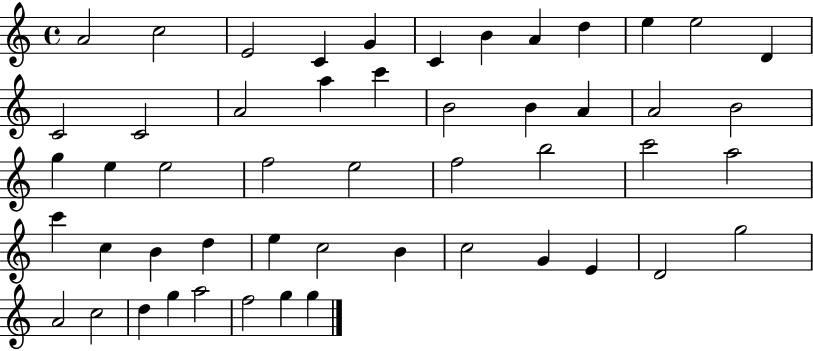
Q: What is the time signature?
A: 4/4